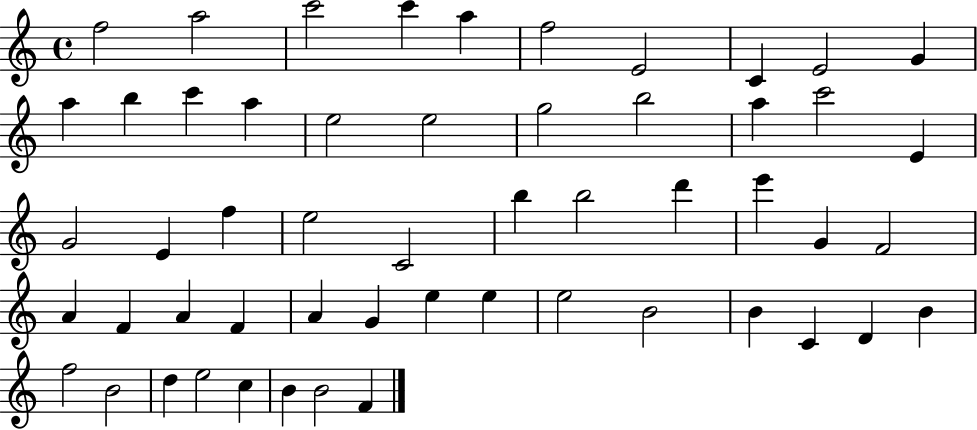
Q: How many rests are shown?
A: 0